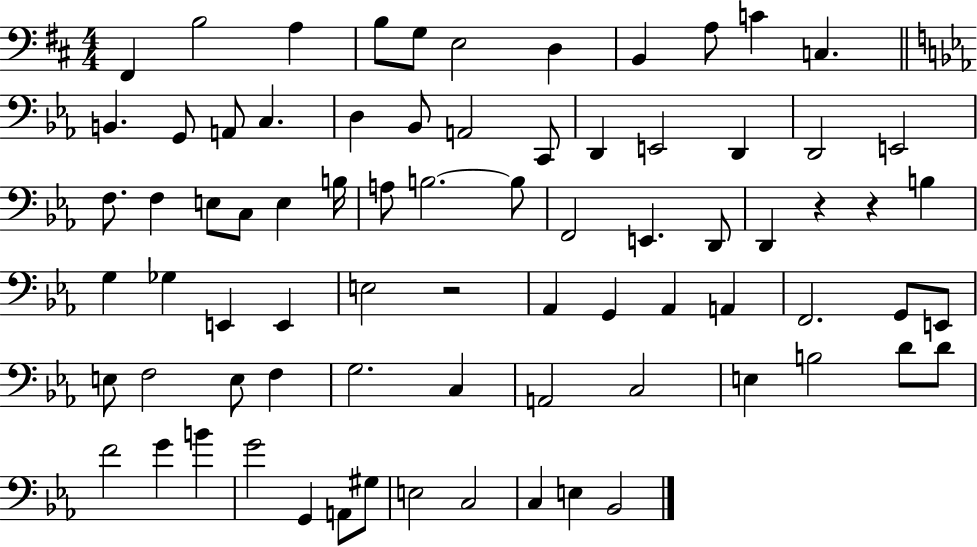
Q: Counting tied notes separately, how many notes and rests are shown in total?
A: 77